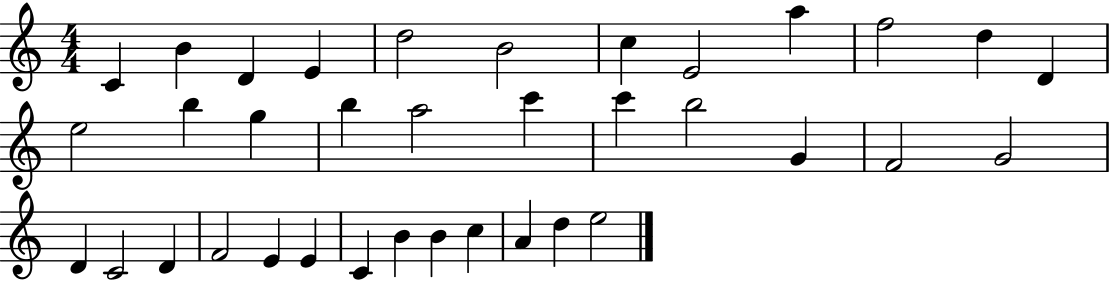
{
  \clef treble
  \numericTimeSignature
  \time 4/4
  \key c \major
  c'4 b'4 d'4 e'4 | d''2 b'2 | c''4 e'2 a''4 | f''2 d''4 d'4 | \break e''2 b''4 g''4 | b''4 a''2 c'''4 | c'''4 b''2 g'4 | f'2 g'2 | \break d'4 c'2 d'4 | f'2 e'4 e'4 | c'4 b'4 b'4 c''4 | a'4 d''4 e''2 | \break \bar "|."
}